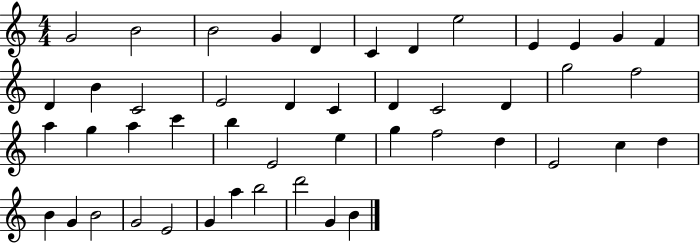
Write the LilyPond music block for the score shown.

{
  \clef treble
  \numericTimeSignature
  \time 4/4
  \key c \major
  g'2 b'2 | b'2 g'4 d'4 | c'4 d'4 e''2 | e'4 e'4 g'4 f'4 | \break d'4 b'4 c'2 | e'2 d'4 c'4 | d'4 c'2 d'4 | g''2 f''2 | \break a''4 g''4 a''4 c'''4 | b''4 e'2 e''4 | g''4 f''2 d''4 | e'2 c''4 d''4 | \break b'4 g'4 b'2 | g'2 e'2 | g'4 a''4 b''2 | d'''2 g'4 b'4 | \break \bar "|."
}